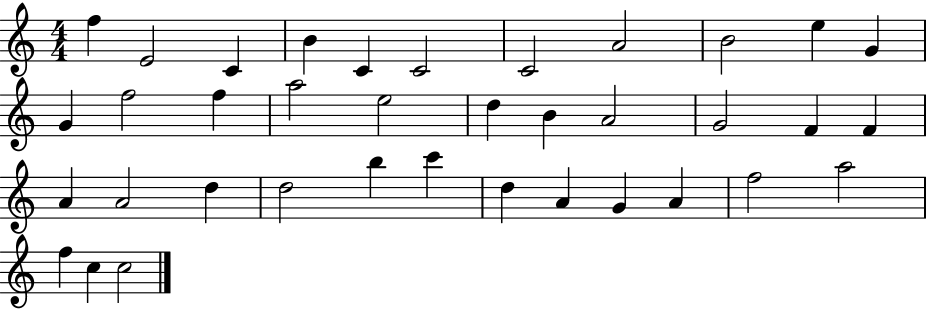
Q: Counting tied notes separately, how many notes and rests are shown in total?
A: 37